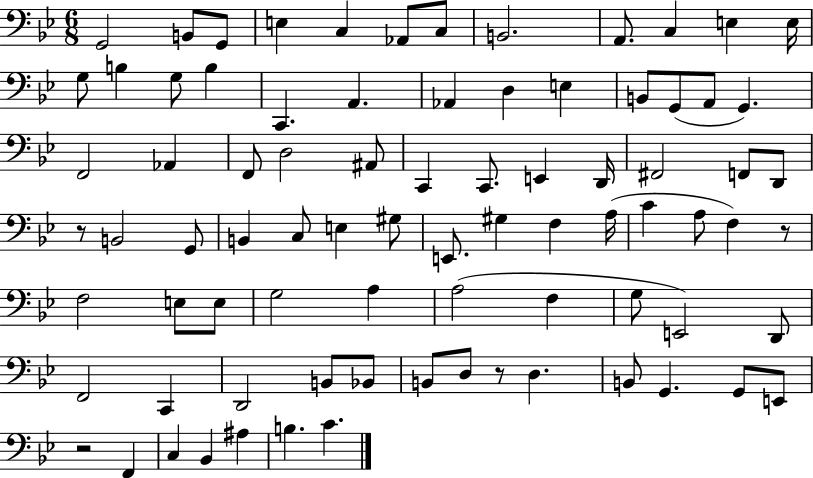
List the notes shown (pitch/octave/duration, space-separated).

G2/h B2/e G2/e E3/q C3/q Ab2/e C3/e B2/h. A2/e. C3/q E3/q E3/s G3/e B3/q G3/e B3/q C2/q. A2/q. Ab2/q D3/q E3/q B2/e G2/e A2/e G2/q. F2/h Ab2/q F2/e D3/h A#2/e C2/q C2/e. E2/q D2/s F#2/h F2/e D2/e R/e B2/h G2/e B2/q C3/e E3/q G#3/e E2/e. G#3/q F3/q A3/s C4/q A3/e F3/q R/e F3/h E3/e E3/e G3/h A3/q A3/h F3/q G3/e E2/h D2/e F2/h C2/q D2/h B2/e Bb2/e B2/e D3/e R/e D3/q. B2/e G2/q. G2/e E2/e R/h F2/q C3/q Bb2/q A#3/q B3/q. C4/q.